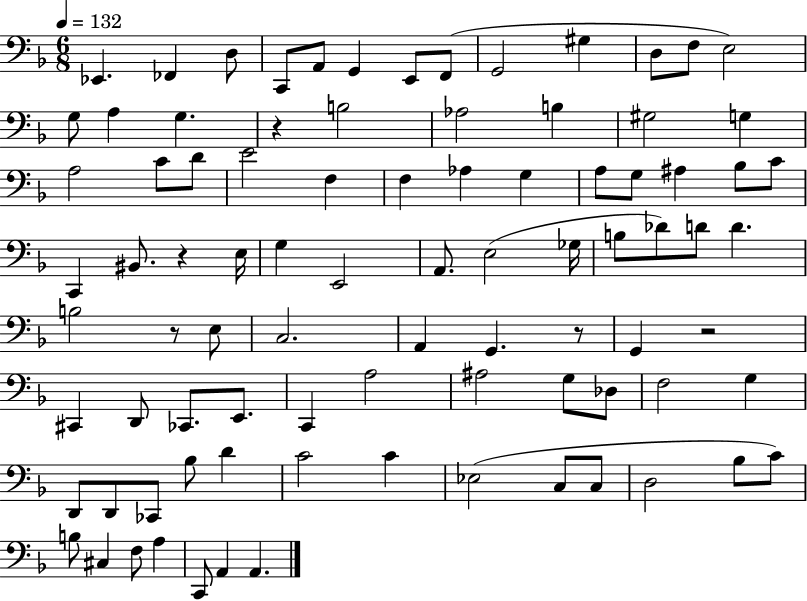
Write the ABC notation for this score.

X:1
T:
M:6/8
L:1/8
Q:1/4=132
K:F clef=bass
_E,,3 _F,,2 D, | C,, A,, G,,2 E,, (F,, | G,,4 ^G,2 | D, F, E,4) |
G, A,2 G,3 | z2 =B,4 | _A,4 =B,2 | ^G,4 =G,2 |
A,4 C D | E4 F,2 | F,2 _A,2 G,2 | A, G, ^A,2 B, C |
C,,2 ^B,,3/2 z2 E,/2 | G,2 E,,4 | A,,3/2 (E,4 _G,/2 | =B, _D) =D =D3 |
=B,4 z E, | C,6 | A,,2 G,,3 z | G,,2 z4 |
^C,,2 D,, _C,,3/2 E,,3/2 | C,,2 A,4 | ^A,4 G, _D, | F,4 G,2 |
D,, D,, _C,, B, D2 | C4 C2 | (_E,4 C, C, | D,4 B, C) |
=B, ^C,2 F, A,2 | C,, A,,2 A,,3 |]